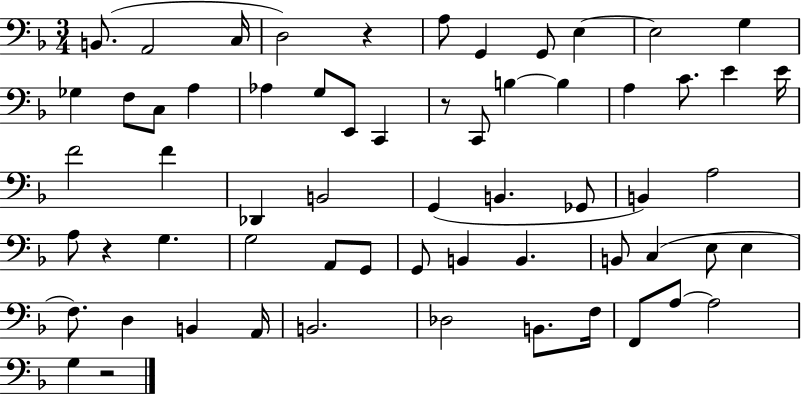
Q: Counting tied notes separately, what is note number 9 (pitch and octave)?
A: E3